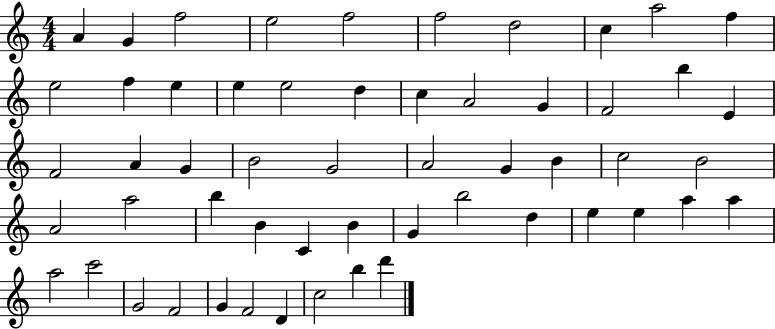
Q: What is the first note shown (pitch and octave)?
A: A4